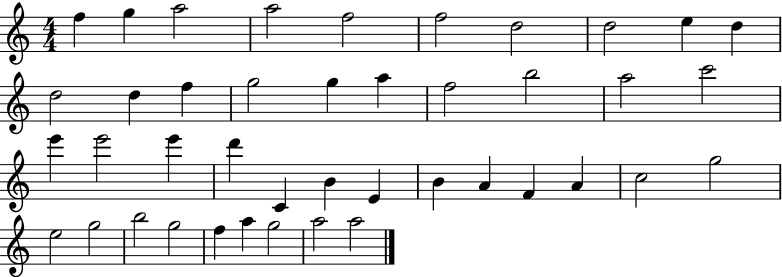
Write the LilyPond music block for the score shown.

{
  \clef treble
  \numericTimeSignature
  \time 4/4
  \key c \major
  f''4 g''4 a''2 | a''2 f''2 | f''2 d''2 | d''2 e''4 d''4 | \break d''2 d''4 f''4 | g''2 g''4 a''4 | f''2 b''2 | a''2 c'''2 | \break e'''4 e'''2 e'''4 | d'''4 c'4 b'4 e'4 | b'4 a'4 f'4 a'4 | c''2 g''2 | \break e''2 g''2 | b''2 g''2 | f''4 a''4 g''2 | a''2 a''2 | \break \bar "|."
}